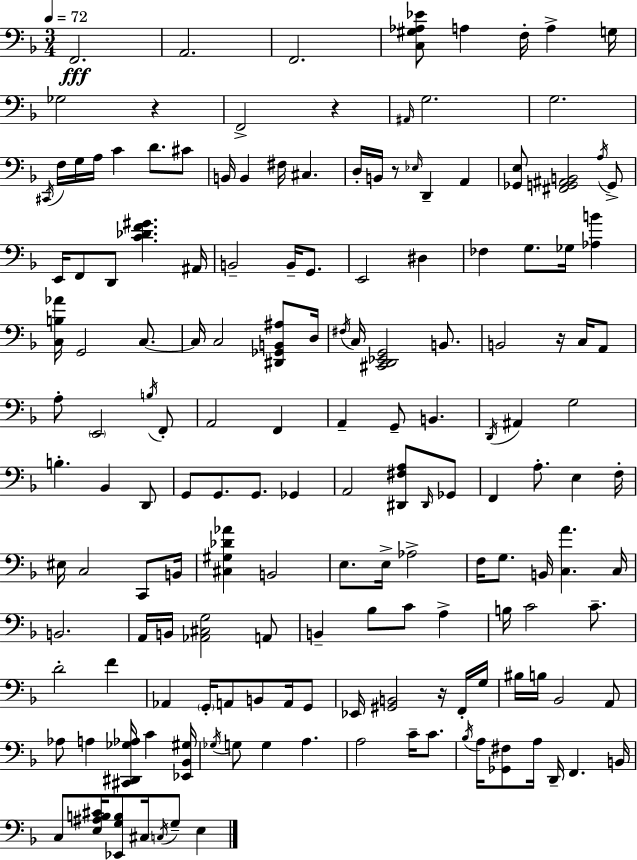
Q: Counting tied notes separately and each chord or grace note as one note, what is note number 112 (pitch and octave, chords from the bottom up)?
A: B3